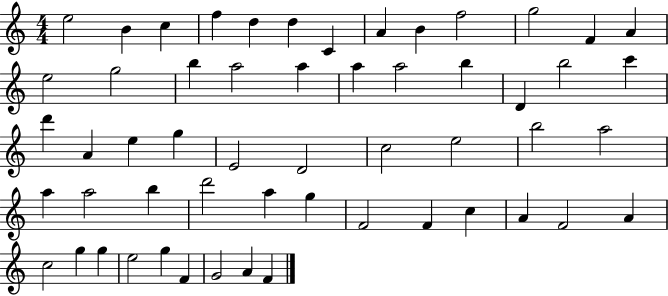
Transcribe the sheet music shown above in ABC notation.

X:1
T:
M:4/4
L:1/8
K:C
e4 B2 c2 | f2 d2 d2 C2 | A2 B2 f4 | g4 F2 A2 |
e4 g4 | b2 a4 a2 | a2 a4 b2 | D2 b4 c'2 |
d'2 A2 e2 g2 | E4 D4 | c4 e4 | b4 a4 |
a2 a4 b2 | d'4 a2 g2 | F4 F2 c2 | A2 F4 A2 |
c4 g2 g2 | e4 g2 F2 | G4 A2 F2 |]